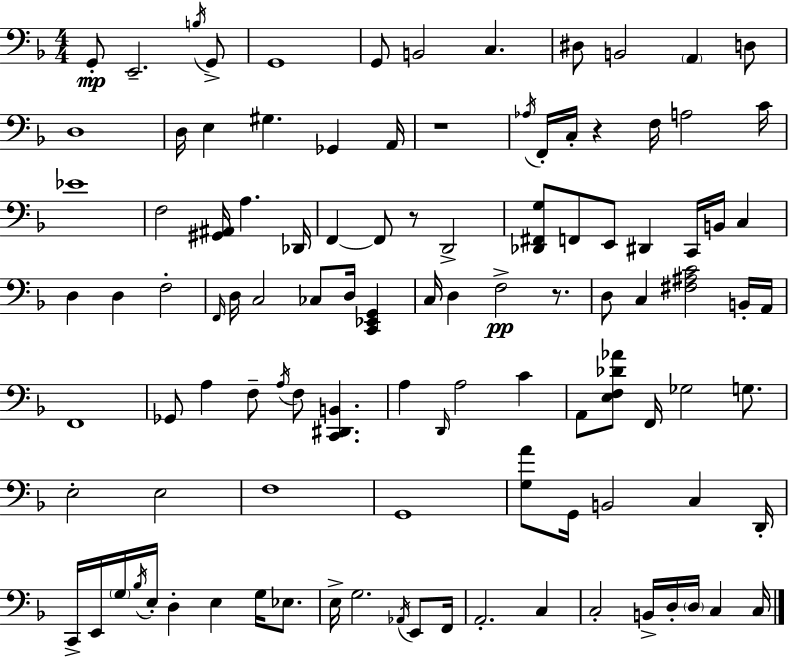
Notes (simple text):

G2/e E2/h. {B3/s} G2/e G2/w G2/e B2/h C3/q. D#3/e B2/h A2/q D3/e D3/w D3/s E3/q G#3/q. Gb2/q A2/s R/w {Ab3/s} F2/s C3/s R/q F3/s A3/h C4/s Eb4/w F3/h [G#2,A#2]/s A3/q. Db2/s F2/q F2/e R/e D2/h [Db2,F#2,G3]/e F2/e E2/e D#2/q C2/s B2/s C3/q D3/q D3/q F3/h {F2/s} D3/s C3/h Cb3/e D3/s [C2,Eb2,G2]/q C3/s D3/q F3/h R/e. D3/e C3/q [F#3,A#3,C4]/h B2/s A2/s F2/w Gb2/e A3/q F3/e {A3/s} F3/e [C2,D#2,B2]/q. A3/q {D2/s} A3/h C4/q A2/e [E3,F3,Db4,Ab4]/e F2/s Gb3/h G3/e. E3/h E3/h F3/w G2/w [G3,A4]/e G2/s B2/h C3/q D2/s C2/s E2/s G3/s {Bb3/s} E3/s D3/q E3/q G3/s Eb3/e. E3/s G3/h. {Ab2/s} E2/e F2/s A2/h. C3/q C3/h B2/s D3/s D3/s C3/q C3/s